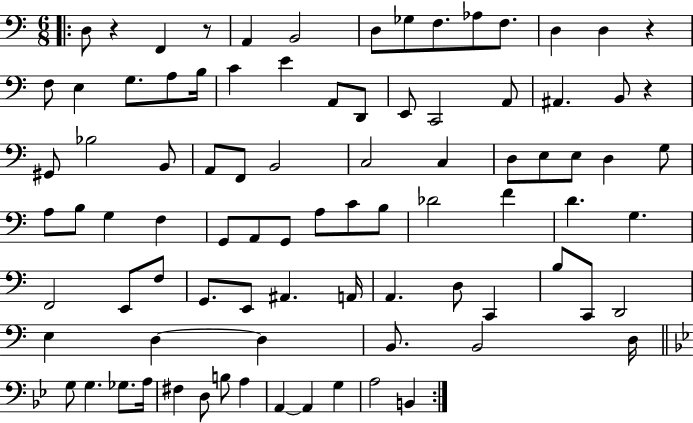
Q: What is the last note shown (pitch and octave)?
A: B2